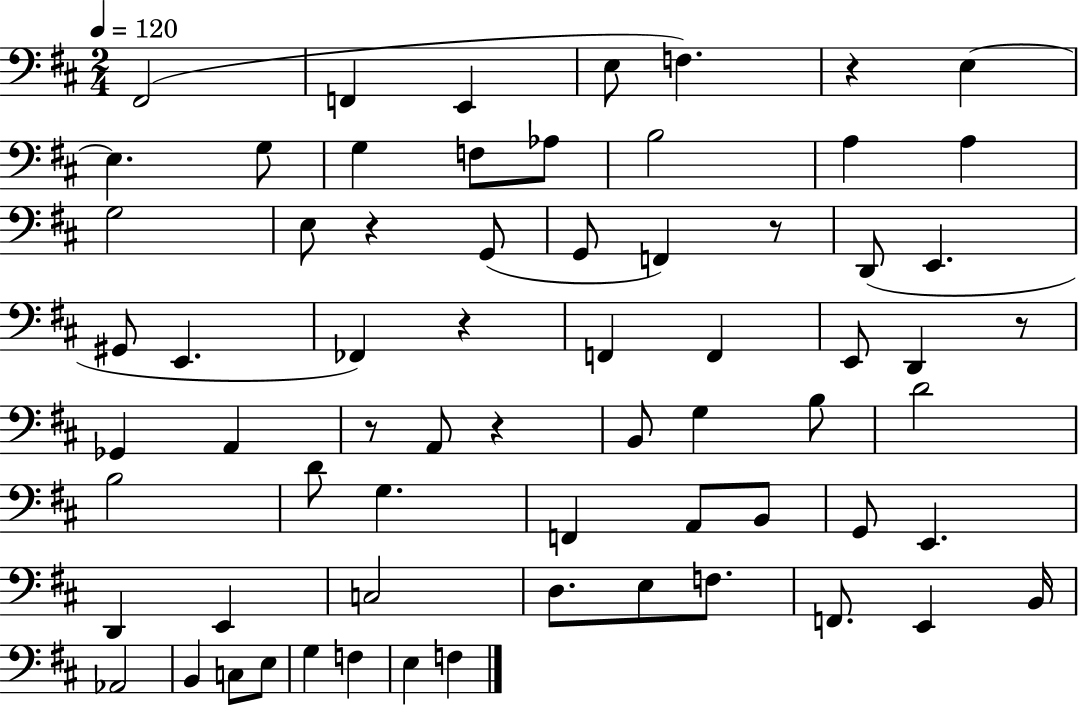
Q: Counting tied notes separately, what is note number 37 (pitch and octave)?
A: D4